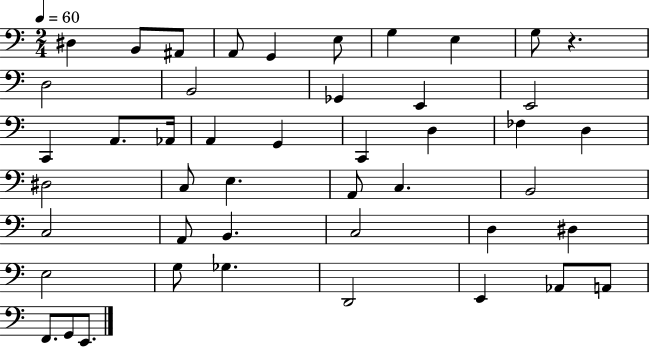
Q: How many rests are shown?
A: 1